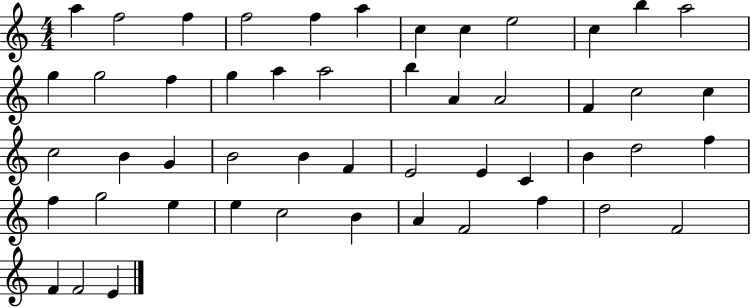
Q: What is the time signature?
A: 4/4